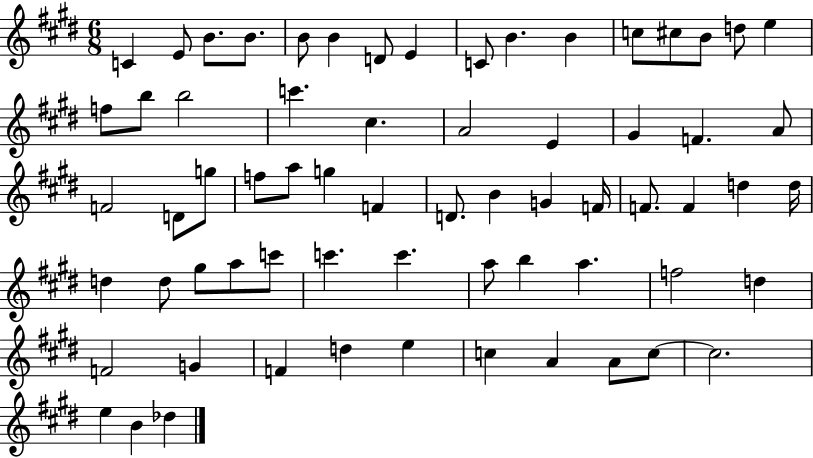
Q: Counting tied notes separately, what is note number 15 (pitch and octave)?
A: D5